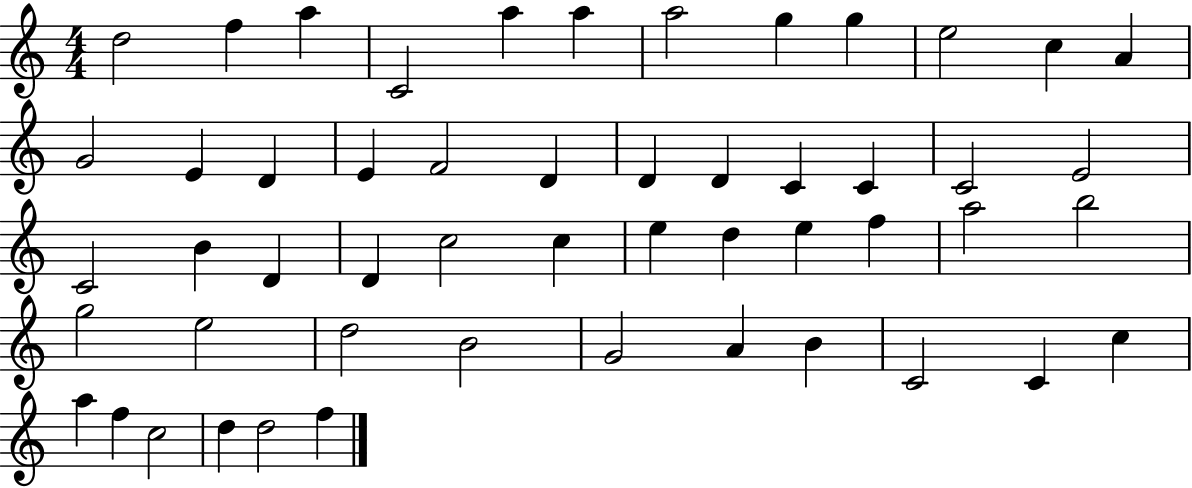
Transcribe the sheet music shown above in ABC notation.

X:1
T:
M:4/4
L:1/8
K:C
d4 f2 a2 | C4 a2 a2 | a4 g2 g2 | e4 c2 A2 |
G4 E2 D2 | E2 F4 D2 | D2 D2 C2 C2 | C4 E4 |
C4 B2 D2 | D2 c4 c2 | e2 d2 e2 f2 | a4 b4 |
g4 e4 | d4 B4 | G4 A2 B2 | C4 C2 c2 |
a2 f2 c4 | d2 d4 f2 |]